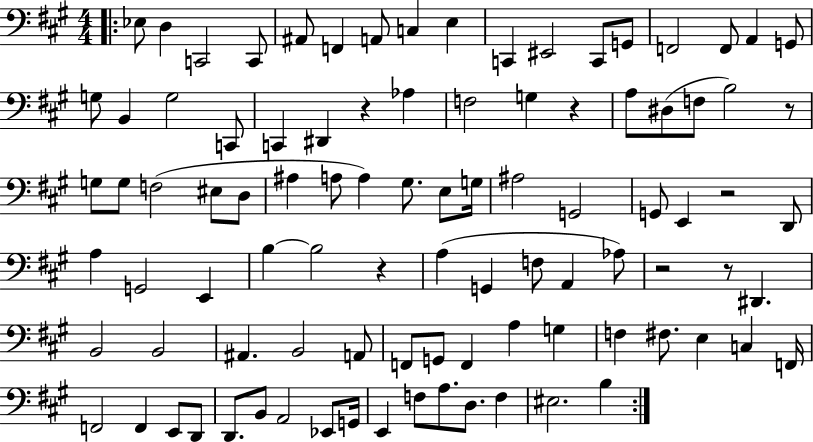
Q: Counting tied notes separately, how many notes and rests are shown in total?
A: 95